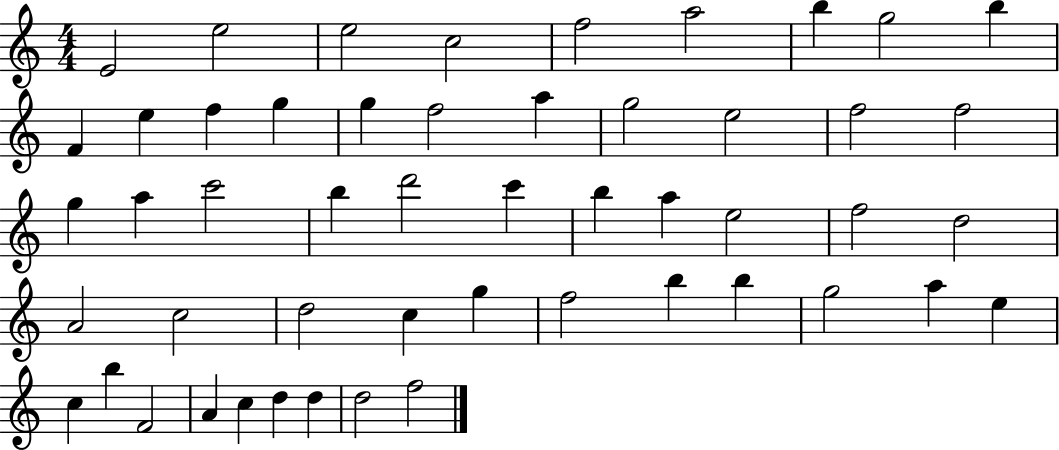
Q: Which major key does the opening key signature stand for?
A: C major